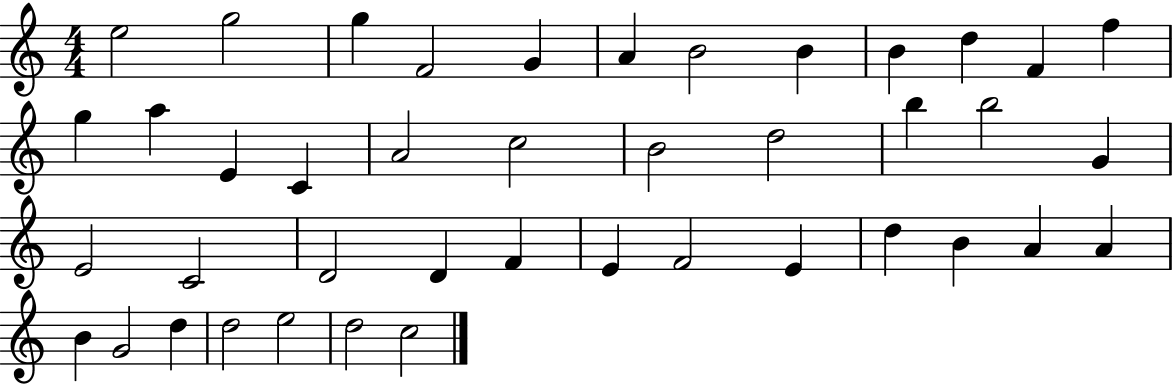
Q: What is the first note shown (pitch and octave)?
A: E5